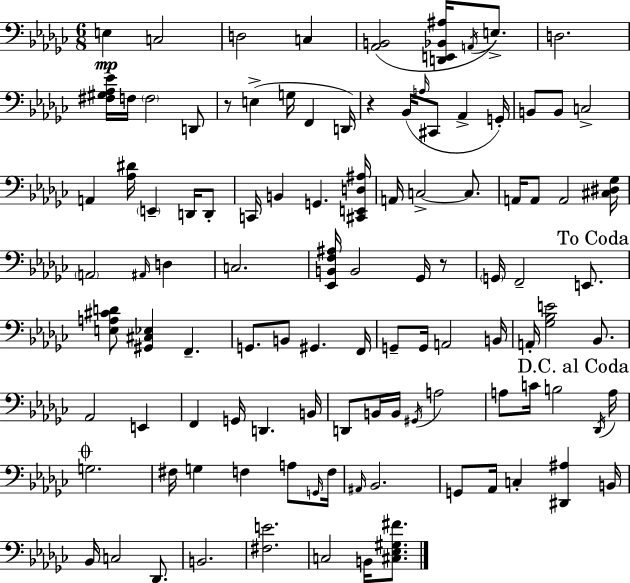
{
  \clef bass
  \numericTimeSignature
  \time 6/8
  \key ees \minor
  e4\mp c2 | d2 c4 | <aes, b,>2( <d, e, bes, ais>16 \acciaccatura { a,16 }) e8.-> | d2. | \break <fis gis aes ees'>16 f16 \parenthesize f2 d,8 | r8 e4->( g16 f,4 d,16) | r4 bes,16( \grace { a16 } cis,8 aes,4-> g,16-.) | b,8 b,8 c2-> | \break a,4 <aes dis'>16 \parenthesize e,4-- d,16 d,8-. | c,16 b,4 g,4. <cis, e, d ais>16 | a,16 c2->~ c8. | a,16 a,8 a,2 <cis dis ges>16 | \break \parenthesize a,2 \grace { ais,16 } d4 | c2. | <ees, b, f ais>16 b,2 ges,16 r8 | \parenthesize g,16 f,2-- e,8. | \break \once \override Score.RehearsalMark.break-visibility = #begin-of-line-invisible \once \override Score.RehearsalMark.self-alignment-X = #RIGHT \mark "To Coda" <e a cis' d'>8 <gis, cis ees>4 f,4.-- | g,8. b,8 gis,4. f,16 | g,8-- g,16 a,2 b,16 | a,16-. <ges bes e'>2 bes,8. | \break aes,2 e,4 | f,4 g,16 d,4. b,16 | d,8 b,16 b,16 \acciaccatura { gis,16 } a2 | a8 c'16 b2 \acciaccatura { des,16 } a16 | \break \once \override Score.RehearsalMark.break-visibility = #begin-of-line-invisible \once \override Score.RehearsalMark.self-alignment-X = #RIGHT \mark "D.C. al Coda" <>^\markup { \musicglyph "scripts.coda" } g2. | fis16 g4 f4 a8 \grace { g,16 } f16 | \grace { ais,16 } bes,2. | g,8 aes,16 c4-. <dis, ais>4 b,16 | \break bes,16 c2 des,8. | b,2. | <fis e'>2. | c2 b,16 <cis ees gis fis'>8. | \break \bar "|."
}